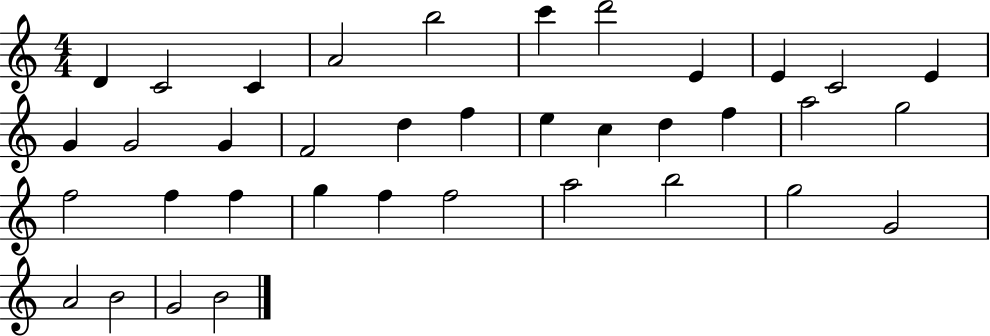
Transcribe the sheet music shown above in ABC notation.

X:1
T:
M:4/4
L:1/8
K:C
D2 C4 C2 | A4 b4 | c'2 d'4 E2 | E2 C4 E2 |
G2 G4 G2 | F4 d2 f2 | e2 c2 d2 f2 | a4 g4 |
f4 f2 f2 | g2 f2 f4 | a4 b4 | g4 G4 |
A4 B4 | G4 B4 |]